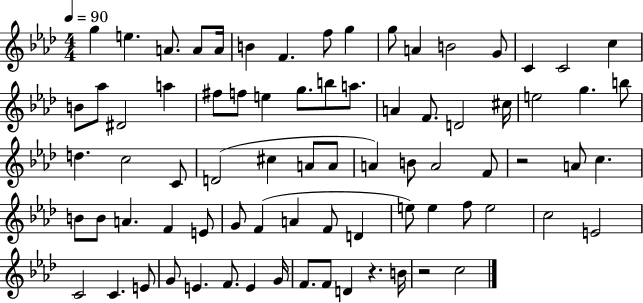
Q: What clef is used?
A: treble